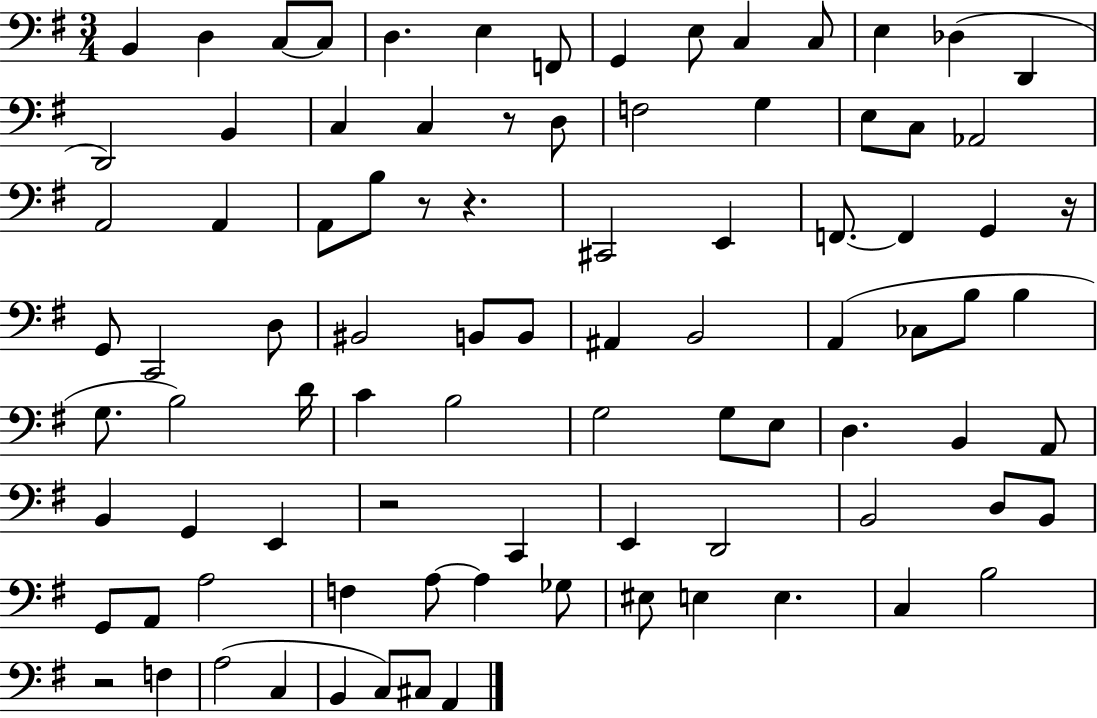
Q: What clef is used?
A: bass